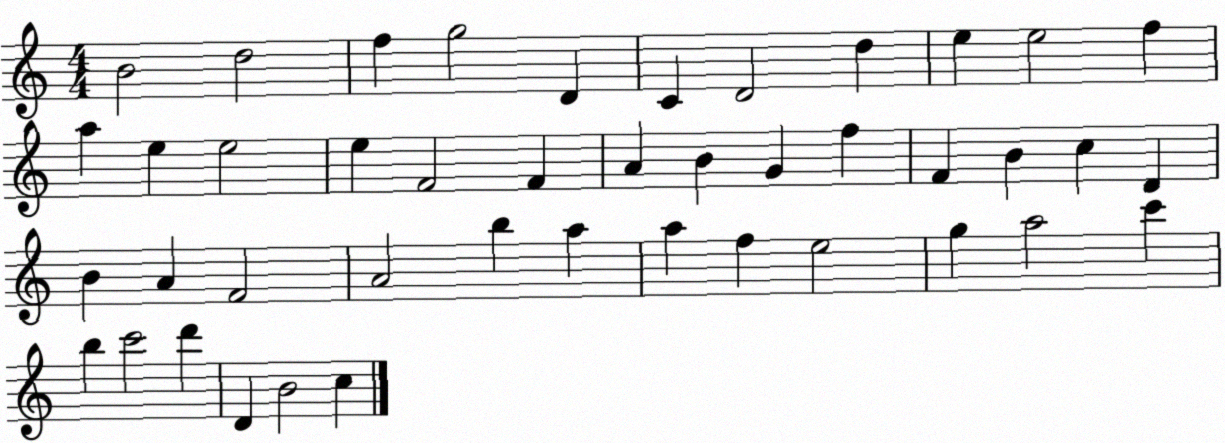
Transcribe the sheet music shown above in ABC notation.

X:1
T:
M:4/4
L:1/8
K:C
B4 d4 | f2 g4 D2 | C2 D4 d2 | e2 e4 f2 |
a2 e2 e4 | e2 F4 F2 | A2 B2 G2 f2 | F2 B2 c2 D2 |
B2 A2 F4 | A4 b2 a2 | a2 f2 e4 | g2 a4 c'2 |
b2 c'4 d'2 | D2 B4 c2 |]